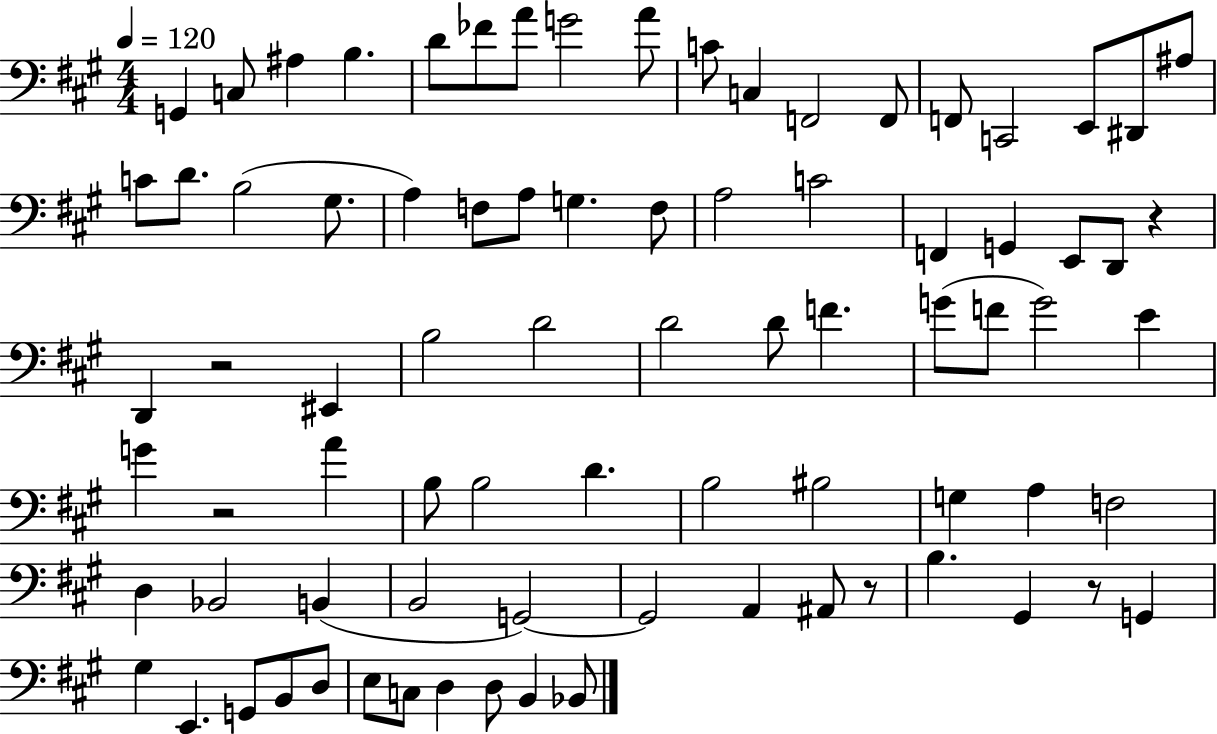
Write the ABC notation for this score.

X:1
T:
M:4/4
L:1/8
Q:1/4=120
K:A clef=bass
=G,,2 =C, ^A,2 B,3 | D _F A =G4 A | =C =C,2 =F,,4 =F,, | =F,, =C,,4 E,, ^D,, ^A, |
=C D3/2 (B,4 G,3/2 | A,2) =F, A, =G,3 =F, | A,4 =C4 | =F,,2 =G,,2 E,, D,, z2 |
D,,2 z4 ^E,,2 | B,4 D4 | D4 D =F3 | (=G =F =G4) E2 |
=G2 z4 A2 | B, B,4 D3 | B,4 ^B,4 | =G,2 A,2 =F,4 |
D,2 _B,,4 (=B,,2 | B,,4 =G,,4-) | =G,,4 A,,2 ^A,, z | B,3 G,,2 z =G,,2 |
G,2 E,,3 =G,, B,, D, | E, =C, D,2 D, B,,2 _B,, |]